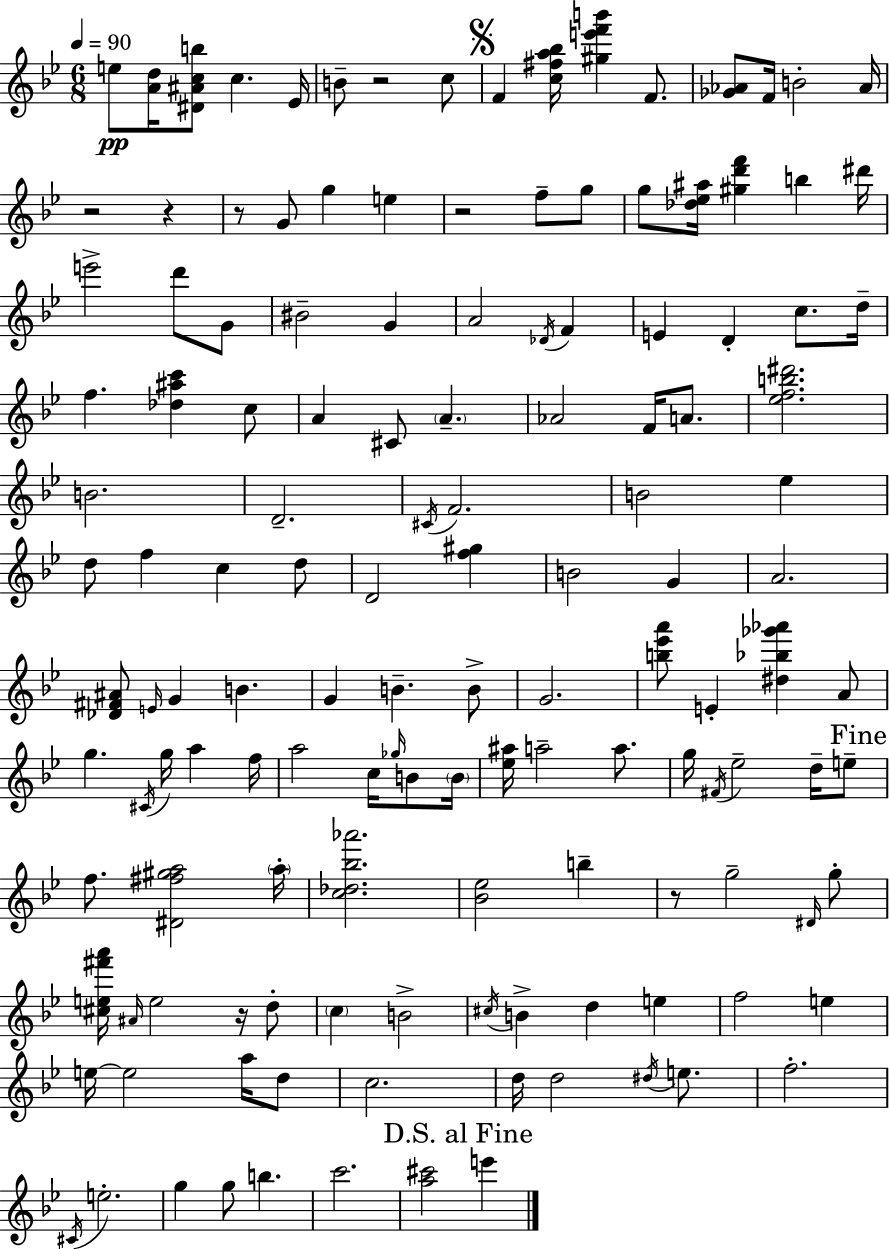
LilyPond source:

{
  \clef treble
  \numericTimeSignature
  \time 6/8
  \key bes \major
  \tempo 4 = 90
  e''8\pp <a' d''>16 <dis' ais' c'' b''>8 c''4. ees'16 | b'8-- r2 c''8 | \mark \markup { \musicglyph "scripts.segno" } f'4 <c'' fis'' a'' bes''>16 <gis'' e''' f''' b'''>4 f'8. | <ges' aes'>8 f'16 b'2-. aes'16 | \break r2 r4 | r8 g'8 g''4 e''4 | r2 f''8-- g''8 | g''8 <des'' ees'' ais''>16 <gis'' d''' f'''>4 b''4 dis'''16 | \break e'''2-> d'''8 g'8 | bis'2-- g'4 | a'2 \acciaccatura { des'16 } f'4 | e'4 d'4-. c''8. d''16-- | \break f''4. <des'' ais'' c'''>4 c''8 | a'4 cis'8 \parenthesize a'4.-- | aes'2 f'16 a'8. | <ees'' f'' b'' dis'''>2. | \break b'2. | d'2.-- | \acciaccatura { cis'16 } f'2. | b'2 ees''4 | \break d''8 f''4 c''4 d''8 | d'2 <f'' gis''>4 | b'2 g'4 | a'2. | \break <des' fis' ais'>8 \grace { e'16 } g'4 b'4. | g'4 b'4.-- b'8-> | g'2. | <b'' ees''' a'''>8 e'4-. <dis'' bes'' ges''' aes'''>4 a'8 | \break g''4. \acciaccatura { cis'16 } g''16 a''4 f''16 | a''2 c''16 \grace { ges''16 } b'8 \parenthesize b'16 | <ees'' ais''>16 a''2-- a''8. | g''16 \acciaccatura { fis'16 } ees''2-- d''16-- e''8-- | \break \once \override Score.RehearsalMark.break-visibility = #begin-of-line-invisible \once \override Score.RehearsalMark.self-alignment-X = #RIGHT \mark "Fine" f''8. <dis' fis'' gis'' a''>2 \parenthesize a''16-. | <c'' des'' bes'' aes'''>2. | <bes' ees''>2 b''4-- | r8 g''2-- \grace { dis'16 } g''8-. | \break <cis'' e'' fis''' a'''>16 \grace { ais'16 } e''2 r16 d''8-. | \parenthesize c''4 b'2-> | \acciaccatura { cis''16 } b'4-> d''4 e''4 | f''2 e''4 | \break e''16~ e''2 a''16 d''8 | c''2. | d''16 d''2 \acciaccatura { dis''16 } e''8. | f''2.-. | \break \acciaccatura { cis'16 } e''2.-. | g''4 g''8 b''4. | c'''2. | <a'' cis'''>2 e'''4 | \break \once \override Score.RehearsalMark.break-visibility = #begin-of-line-invisible \once \override Score.RehearsalMark.self-alignment-X = #RIGHT \mark "D.S. al Fine" \bar "|."
}